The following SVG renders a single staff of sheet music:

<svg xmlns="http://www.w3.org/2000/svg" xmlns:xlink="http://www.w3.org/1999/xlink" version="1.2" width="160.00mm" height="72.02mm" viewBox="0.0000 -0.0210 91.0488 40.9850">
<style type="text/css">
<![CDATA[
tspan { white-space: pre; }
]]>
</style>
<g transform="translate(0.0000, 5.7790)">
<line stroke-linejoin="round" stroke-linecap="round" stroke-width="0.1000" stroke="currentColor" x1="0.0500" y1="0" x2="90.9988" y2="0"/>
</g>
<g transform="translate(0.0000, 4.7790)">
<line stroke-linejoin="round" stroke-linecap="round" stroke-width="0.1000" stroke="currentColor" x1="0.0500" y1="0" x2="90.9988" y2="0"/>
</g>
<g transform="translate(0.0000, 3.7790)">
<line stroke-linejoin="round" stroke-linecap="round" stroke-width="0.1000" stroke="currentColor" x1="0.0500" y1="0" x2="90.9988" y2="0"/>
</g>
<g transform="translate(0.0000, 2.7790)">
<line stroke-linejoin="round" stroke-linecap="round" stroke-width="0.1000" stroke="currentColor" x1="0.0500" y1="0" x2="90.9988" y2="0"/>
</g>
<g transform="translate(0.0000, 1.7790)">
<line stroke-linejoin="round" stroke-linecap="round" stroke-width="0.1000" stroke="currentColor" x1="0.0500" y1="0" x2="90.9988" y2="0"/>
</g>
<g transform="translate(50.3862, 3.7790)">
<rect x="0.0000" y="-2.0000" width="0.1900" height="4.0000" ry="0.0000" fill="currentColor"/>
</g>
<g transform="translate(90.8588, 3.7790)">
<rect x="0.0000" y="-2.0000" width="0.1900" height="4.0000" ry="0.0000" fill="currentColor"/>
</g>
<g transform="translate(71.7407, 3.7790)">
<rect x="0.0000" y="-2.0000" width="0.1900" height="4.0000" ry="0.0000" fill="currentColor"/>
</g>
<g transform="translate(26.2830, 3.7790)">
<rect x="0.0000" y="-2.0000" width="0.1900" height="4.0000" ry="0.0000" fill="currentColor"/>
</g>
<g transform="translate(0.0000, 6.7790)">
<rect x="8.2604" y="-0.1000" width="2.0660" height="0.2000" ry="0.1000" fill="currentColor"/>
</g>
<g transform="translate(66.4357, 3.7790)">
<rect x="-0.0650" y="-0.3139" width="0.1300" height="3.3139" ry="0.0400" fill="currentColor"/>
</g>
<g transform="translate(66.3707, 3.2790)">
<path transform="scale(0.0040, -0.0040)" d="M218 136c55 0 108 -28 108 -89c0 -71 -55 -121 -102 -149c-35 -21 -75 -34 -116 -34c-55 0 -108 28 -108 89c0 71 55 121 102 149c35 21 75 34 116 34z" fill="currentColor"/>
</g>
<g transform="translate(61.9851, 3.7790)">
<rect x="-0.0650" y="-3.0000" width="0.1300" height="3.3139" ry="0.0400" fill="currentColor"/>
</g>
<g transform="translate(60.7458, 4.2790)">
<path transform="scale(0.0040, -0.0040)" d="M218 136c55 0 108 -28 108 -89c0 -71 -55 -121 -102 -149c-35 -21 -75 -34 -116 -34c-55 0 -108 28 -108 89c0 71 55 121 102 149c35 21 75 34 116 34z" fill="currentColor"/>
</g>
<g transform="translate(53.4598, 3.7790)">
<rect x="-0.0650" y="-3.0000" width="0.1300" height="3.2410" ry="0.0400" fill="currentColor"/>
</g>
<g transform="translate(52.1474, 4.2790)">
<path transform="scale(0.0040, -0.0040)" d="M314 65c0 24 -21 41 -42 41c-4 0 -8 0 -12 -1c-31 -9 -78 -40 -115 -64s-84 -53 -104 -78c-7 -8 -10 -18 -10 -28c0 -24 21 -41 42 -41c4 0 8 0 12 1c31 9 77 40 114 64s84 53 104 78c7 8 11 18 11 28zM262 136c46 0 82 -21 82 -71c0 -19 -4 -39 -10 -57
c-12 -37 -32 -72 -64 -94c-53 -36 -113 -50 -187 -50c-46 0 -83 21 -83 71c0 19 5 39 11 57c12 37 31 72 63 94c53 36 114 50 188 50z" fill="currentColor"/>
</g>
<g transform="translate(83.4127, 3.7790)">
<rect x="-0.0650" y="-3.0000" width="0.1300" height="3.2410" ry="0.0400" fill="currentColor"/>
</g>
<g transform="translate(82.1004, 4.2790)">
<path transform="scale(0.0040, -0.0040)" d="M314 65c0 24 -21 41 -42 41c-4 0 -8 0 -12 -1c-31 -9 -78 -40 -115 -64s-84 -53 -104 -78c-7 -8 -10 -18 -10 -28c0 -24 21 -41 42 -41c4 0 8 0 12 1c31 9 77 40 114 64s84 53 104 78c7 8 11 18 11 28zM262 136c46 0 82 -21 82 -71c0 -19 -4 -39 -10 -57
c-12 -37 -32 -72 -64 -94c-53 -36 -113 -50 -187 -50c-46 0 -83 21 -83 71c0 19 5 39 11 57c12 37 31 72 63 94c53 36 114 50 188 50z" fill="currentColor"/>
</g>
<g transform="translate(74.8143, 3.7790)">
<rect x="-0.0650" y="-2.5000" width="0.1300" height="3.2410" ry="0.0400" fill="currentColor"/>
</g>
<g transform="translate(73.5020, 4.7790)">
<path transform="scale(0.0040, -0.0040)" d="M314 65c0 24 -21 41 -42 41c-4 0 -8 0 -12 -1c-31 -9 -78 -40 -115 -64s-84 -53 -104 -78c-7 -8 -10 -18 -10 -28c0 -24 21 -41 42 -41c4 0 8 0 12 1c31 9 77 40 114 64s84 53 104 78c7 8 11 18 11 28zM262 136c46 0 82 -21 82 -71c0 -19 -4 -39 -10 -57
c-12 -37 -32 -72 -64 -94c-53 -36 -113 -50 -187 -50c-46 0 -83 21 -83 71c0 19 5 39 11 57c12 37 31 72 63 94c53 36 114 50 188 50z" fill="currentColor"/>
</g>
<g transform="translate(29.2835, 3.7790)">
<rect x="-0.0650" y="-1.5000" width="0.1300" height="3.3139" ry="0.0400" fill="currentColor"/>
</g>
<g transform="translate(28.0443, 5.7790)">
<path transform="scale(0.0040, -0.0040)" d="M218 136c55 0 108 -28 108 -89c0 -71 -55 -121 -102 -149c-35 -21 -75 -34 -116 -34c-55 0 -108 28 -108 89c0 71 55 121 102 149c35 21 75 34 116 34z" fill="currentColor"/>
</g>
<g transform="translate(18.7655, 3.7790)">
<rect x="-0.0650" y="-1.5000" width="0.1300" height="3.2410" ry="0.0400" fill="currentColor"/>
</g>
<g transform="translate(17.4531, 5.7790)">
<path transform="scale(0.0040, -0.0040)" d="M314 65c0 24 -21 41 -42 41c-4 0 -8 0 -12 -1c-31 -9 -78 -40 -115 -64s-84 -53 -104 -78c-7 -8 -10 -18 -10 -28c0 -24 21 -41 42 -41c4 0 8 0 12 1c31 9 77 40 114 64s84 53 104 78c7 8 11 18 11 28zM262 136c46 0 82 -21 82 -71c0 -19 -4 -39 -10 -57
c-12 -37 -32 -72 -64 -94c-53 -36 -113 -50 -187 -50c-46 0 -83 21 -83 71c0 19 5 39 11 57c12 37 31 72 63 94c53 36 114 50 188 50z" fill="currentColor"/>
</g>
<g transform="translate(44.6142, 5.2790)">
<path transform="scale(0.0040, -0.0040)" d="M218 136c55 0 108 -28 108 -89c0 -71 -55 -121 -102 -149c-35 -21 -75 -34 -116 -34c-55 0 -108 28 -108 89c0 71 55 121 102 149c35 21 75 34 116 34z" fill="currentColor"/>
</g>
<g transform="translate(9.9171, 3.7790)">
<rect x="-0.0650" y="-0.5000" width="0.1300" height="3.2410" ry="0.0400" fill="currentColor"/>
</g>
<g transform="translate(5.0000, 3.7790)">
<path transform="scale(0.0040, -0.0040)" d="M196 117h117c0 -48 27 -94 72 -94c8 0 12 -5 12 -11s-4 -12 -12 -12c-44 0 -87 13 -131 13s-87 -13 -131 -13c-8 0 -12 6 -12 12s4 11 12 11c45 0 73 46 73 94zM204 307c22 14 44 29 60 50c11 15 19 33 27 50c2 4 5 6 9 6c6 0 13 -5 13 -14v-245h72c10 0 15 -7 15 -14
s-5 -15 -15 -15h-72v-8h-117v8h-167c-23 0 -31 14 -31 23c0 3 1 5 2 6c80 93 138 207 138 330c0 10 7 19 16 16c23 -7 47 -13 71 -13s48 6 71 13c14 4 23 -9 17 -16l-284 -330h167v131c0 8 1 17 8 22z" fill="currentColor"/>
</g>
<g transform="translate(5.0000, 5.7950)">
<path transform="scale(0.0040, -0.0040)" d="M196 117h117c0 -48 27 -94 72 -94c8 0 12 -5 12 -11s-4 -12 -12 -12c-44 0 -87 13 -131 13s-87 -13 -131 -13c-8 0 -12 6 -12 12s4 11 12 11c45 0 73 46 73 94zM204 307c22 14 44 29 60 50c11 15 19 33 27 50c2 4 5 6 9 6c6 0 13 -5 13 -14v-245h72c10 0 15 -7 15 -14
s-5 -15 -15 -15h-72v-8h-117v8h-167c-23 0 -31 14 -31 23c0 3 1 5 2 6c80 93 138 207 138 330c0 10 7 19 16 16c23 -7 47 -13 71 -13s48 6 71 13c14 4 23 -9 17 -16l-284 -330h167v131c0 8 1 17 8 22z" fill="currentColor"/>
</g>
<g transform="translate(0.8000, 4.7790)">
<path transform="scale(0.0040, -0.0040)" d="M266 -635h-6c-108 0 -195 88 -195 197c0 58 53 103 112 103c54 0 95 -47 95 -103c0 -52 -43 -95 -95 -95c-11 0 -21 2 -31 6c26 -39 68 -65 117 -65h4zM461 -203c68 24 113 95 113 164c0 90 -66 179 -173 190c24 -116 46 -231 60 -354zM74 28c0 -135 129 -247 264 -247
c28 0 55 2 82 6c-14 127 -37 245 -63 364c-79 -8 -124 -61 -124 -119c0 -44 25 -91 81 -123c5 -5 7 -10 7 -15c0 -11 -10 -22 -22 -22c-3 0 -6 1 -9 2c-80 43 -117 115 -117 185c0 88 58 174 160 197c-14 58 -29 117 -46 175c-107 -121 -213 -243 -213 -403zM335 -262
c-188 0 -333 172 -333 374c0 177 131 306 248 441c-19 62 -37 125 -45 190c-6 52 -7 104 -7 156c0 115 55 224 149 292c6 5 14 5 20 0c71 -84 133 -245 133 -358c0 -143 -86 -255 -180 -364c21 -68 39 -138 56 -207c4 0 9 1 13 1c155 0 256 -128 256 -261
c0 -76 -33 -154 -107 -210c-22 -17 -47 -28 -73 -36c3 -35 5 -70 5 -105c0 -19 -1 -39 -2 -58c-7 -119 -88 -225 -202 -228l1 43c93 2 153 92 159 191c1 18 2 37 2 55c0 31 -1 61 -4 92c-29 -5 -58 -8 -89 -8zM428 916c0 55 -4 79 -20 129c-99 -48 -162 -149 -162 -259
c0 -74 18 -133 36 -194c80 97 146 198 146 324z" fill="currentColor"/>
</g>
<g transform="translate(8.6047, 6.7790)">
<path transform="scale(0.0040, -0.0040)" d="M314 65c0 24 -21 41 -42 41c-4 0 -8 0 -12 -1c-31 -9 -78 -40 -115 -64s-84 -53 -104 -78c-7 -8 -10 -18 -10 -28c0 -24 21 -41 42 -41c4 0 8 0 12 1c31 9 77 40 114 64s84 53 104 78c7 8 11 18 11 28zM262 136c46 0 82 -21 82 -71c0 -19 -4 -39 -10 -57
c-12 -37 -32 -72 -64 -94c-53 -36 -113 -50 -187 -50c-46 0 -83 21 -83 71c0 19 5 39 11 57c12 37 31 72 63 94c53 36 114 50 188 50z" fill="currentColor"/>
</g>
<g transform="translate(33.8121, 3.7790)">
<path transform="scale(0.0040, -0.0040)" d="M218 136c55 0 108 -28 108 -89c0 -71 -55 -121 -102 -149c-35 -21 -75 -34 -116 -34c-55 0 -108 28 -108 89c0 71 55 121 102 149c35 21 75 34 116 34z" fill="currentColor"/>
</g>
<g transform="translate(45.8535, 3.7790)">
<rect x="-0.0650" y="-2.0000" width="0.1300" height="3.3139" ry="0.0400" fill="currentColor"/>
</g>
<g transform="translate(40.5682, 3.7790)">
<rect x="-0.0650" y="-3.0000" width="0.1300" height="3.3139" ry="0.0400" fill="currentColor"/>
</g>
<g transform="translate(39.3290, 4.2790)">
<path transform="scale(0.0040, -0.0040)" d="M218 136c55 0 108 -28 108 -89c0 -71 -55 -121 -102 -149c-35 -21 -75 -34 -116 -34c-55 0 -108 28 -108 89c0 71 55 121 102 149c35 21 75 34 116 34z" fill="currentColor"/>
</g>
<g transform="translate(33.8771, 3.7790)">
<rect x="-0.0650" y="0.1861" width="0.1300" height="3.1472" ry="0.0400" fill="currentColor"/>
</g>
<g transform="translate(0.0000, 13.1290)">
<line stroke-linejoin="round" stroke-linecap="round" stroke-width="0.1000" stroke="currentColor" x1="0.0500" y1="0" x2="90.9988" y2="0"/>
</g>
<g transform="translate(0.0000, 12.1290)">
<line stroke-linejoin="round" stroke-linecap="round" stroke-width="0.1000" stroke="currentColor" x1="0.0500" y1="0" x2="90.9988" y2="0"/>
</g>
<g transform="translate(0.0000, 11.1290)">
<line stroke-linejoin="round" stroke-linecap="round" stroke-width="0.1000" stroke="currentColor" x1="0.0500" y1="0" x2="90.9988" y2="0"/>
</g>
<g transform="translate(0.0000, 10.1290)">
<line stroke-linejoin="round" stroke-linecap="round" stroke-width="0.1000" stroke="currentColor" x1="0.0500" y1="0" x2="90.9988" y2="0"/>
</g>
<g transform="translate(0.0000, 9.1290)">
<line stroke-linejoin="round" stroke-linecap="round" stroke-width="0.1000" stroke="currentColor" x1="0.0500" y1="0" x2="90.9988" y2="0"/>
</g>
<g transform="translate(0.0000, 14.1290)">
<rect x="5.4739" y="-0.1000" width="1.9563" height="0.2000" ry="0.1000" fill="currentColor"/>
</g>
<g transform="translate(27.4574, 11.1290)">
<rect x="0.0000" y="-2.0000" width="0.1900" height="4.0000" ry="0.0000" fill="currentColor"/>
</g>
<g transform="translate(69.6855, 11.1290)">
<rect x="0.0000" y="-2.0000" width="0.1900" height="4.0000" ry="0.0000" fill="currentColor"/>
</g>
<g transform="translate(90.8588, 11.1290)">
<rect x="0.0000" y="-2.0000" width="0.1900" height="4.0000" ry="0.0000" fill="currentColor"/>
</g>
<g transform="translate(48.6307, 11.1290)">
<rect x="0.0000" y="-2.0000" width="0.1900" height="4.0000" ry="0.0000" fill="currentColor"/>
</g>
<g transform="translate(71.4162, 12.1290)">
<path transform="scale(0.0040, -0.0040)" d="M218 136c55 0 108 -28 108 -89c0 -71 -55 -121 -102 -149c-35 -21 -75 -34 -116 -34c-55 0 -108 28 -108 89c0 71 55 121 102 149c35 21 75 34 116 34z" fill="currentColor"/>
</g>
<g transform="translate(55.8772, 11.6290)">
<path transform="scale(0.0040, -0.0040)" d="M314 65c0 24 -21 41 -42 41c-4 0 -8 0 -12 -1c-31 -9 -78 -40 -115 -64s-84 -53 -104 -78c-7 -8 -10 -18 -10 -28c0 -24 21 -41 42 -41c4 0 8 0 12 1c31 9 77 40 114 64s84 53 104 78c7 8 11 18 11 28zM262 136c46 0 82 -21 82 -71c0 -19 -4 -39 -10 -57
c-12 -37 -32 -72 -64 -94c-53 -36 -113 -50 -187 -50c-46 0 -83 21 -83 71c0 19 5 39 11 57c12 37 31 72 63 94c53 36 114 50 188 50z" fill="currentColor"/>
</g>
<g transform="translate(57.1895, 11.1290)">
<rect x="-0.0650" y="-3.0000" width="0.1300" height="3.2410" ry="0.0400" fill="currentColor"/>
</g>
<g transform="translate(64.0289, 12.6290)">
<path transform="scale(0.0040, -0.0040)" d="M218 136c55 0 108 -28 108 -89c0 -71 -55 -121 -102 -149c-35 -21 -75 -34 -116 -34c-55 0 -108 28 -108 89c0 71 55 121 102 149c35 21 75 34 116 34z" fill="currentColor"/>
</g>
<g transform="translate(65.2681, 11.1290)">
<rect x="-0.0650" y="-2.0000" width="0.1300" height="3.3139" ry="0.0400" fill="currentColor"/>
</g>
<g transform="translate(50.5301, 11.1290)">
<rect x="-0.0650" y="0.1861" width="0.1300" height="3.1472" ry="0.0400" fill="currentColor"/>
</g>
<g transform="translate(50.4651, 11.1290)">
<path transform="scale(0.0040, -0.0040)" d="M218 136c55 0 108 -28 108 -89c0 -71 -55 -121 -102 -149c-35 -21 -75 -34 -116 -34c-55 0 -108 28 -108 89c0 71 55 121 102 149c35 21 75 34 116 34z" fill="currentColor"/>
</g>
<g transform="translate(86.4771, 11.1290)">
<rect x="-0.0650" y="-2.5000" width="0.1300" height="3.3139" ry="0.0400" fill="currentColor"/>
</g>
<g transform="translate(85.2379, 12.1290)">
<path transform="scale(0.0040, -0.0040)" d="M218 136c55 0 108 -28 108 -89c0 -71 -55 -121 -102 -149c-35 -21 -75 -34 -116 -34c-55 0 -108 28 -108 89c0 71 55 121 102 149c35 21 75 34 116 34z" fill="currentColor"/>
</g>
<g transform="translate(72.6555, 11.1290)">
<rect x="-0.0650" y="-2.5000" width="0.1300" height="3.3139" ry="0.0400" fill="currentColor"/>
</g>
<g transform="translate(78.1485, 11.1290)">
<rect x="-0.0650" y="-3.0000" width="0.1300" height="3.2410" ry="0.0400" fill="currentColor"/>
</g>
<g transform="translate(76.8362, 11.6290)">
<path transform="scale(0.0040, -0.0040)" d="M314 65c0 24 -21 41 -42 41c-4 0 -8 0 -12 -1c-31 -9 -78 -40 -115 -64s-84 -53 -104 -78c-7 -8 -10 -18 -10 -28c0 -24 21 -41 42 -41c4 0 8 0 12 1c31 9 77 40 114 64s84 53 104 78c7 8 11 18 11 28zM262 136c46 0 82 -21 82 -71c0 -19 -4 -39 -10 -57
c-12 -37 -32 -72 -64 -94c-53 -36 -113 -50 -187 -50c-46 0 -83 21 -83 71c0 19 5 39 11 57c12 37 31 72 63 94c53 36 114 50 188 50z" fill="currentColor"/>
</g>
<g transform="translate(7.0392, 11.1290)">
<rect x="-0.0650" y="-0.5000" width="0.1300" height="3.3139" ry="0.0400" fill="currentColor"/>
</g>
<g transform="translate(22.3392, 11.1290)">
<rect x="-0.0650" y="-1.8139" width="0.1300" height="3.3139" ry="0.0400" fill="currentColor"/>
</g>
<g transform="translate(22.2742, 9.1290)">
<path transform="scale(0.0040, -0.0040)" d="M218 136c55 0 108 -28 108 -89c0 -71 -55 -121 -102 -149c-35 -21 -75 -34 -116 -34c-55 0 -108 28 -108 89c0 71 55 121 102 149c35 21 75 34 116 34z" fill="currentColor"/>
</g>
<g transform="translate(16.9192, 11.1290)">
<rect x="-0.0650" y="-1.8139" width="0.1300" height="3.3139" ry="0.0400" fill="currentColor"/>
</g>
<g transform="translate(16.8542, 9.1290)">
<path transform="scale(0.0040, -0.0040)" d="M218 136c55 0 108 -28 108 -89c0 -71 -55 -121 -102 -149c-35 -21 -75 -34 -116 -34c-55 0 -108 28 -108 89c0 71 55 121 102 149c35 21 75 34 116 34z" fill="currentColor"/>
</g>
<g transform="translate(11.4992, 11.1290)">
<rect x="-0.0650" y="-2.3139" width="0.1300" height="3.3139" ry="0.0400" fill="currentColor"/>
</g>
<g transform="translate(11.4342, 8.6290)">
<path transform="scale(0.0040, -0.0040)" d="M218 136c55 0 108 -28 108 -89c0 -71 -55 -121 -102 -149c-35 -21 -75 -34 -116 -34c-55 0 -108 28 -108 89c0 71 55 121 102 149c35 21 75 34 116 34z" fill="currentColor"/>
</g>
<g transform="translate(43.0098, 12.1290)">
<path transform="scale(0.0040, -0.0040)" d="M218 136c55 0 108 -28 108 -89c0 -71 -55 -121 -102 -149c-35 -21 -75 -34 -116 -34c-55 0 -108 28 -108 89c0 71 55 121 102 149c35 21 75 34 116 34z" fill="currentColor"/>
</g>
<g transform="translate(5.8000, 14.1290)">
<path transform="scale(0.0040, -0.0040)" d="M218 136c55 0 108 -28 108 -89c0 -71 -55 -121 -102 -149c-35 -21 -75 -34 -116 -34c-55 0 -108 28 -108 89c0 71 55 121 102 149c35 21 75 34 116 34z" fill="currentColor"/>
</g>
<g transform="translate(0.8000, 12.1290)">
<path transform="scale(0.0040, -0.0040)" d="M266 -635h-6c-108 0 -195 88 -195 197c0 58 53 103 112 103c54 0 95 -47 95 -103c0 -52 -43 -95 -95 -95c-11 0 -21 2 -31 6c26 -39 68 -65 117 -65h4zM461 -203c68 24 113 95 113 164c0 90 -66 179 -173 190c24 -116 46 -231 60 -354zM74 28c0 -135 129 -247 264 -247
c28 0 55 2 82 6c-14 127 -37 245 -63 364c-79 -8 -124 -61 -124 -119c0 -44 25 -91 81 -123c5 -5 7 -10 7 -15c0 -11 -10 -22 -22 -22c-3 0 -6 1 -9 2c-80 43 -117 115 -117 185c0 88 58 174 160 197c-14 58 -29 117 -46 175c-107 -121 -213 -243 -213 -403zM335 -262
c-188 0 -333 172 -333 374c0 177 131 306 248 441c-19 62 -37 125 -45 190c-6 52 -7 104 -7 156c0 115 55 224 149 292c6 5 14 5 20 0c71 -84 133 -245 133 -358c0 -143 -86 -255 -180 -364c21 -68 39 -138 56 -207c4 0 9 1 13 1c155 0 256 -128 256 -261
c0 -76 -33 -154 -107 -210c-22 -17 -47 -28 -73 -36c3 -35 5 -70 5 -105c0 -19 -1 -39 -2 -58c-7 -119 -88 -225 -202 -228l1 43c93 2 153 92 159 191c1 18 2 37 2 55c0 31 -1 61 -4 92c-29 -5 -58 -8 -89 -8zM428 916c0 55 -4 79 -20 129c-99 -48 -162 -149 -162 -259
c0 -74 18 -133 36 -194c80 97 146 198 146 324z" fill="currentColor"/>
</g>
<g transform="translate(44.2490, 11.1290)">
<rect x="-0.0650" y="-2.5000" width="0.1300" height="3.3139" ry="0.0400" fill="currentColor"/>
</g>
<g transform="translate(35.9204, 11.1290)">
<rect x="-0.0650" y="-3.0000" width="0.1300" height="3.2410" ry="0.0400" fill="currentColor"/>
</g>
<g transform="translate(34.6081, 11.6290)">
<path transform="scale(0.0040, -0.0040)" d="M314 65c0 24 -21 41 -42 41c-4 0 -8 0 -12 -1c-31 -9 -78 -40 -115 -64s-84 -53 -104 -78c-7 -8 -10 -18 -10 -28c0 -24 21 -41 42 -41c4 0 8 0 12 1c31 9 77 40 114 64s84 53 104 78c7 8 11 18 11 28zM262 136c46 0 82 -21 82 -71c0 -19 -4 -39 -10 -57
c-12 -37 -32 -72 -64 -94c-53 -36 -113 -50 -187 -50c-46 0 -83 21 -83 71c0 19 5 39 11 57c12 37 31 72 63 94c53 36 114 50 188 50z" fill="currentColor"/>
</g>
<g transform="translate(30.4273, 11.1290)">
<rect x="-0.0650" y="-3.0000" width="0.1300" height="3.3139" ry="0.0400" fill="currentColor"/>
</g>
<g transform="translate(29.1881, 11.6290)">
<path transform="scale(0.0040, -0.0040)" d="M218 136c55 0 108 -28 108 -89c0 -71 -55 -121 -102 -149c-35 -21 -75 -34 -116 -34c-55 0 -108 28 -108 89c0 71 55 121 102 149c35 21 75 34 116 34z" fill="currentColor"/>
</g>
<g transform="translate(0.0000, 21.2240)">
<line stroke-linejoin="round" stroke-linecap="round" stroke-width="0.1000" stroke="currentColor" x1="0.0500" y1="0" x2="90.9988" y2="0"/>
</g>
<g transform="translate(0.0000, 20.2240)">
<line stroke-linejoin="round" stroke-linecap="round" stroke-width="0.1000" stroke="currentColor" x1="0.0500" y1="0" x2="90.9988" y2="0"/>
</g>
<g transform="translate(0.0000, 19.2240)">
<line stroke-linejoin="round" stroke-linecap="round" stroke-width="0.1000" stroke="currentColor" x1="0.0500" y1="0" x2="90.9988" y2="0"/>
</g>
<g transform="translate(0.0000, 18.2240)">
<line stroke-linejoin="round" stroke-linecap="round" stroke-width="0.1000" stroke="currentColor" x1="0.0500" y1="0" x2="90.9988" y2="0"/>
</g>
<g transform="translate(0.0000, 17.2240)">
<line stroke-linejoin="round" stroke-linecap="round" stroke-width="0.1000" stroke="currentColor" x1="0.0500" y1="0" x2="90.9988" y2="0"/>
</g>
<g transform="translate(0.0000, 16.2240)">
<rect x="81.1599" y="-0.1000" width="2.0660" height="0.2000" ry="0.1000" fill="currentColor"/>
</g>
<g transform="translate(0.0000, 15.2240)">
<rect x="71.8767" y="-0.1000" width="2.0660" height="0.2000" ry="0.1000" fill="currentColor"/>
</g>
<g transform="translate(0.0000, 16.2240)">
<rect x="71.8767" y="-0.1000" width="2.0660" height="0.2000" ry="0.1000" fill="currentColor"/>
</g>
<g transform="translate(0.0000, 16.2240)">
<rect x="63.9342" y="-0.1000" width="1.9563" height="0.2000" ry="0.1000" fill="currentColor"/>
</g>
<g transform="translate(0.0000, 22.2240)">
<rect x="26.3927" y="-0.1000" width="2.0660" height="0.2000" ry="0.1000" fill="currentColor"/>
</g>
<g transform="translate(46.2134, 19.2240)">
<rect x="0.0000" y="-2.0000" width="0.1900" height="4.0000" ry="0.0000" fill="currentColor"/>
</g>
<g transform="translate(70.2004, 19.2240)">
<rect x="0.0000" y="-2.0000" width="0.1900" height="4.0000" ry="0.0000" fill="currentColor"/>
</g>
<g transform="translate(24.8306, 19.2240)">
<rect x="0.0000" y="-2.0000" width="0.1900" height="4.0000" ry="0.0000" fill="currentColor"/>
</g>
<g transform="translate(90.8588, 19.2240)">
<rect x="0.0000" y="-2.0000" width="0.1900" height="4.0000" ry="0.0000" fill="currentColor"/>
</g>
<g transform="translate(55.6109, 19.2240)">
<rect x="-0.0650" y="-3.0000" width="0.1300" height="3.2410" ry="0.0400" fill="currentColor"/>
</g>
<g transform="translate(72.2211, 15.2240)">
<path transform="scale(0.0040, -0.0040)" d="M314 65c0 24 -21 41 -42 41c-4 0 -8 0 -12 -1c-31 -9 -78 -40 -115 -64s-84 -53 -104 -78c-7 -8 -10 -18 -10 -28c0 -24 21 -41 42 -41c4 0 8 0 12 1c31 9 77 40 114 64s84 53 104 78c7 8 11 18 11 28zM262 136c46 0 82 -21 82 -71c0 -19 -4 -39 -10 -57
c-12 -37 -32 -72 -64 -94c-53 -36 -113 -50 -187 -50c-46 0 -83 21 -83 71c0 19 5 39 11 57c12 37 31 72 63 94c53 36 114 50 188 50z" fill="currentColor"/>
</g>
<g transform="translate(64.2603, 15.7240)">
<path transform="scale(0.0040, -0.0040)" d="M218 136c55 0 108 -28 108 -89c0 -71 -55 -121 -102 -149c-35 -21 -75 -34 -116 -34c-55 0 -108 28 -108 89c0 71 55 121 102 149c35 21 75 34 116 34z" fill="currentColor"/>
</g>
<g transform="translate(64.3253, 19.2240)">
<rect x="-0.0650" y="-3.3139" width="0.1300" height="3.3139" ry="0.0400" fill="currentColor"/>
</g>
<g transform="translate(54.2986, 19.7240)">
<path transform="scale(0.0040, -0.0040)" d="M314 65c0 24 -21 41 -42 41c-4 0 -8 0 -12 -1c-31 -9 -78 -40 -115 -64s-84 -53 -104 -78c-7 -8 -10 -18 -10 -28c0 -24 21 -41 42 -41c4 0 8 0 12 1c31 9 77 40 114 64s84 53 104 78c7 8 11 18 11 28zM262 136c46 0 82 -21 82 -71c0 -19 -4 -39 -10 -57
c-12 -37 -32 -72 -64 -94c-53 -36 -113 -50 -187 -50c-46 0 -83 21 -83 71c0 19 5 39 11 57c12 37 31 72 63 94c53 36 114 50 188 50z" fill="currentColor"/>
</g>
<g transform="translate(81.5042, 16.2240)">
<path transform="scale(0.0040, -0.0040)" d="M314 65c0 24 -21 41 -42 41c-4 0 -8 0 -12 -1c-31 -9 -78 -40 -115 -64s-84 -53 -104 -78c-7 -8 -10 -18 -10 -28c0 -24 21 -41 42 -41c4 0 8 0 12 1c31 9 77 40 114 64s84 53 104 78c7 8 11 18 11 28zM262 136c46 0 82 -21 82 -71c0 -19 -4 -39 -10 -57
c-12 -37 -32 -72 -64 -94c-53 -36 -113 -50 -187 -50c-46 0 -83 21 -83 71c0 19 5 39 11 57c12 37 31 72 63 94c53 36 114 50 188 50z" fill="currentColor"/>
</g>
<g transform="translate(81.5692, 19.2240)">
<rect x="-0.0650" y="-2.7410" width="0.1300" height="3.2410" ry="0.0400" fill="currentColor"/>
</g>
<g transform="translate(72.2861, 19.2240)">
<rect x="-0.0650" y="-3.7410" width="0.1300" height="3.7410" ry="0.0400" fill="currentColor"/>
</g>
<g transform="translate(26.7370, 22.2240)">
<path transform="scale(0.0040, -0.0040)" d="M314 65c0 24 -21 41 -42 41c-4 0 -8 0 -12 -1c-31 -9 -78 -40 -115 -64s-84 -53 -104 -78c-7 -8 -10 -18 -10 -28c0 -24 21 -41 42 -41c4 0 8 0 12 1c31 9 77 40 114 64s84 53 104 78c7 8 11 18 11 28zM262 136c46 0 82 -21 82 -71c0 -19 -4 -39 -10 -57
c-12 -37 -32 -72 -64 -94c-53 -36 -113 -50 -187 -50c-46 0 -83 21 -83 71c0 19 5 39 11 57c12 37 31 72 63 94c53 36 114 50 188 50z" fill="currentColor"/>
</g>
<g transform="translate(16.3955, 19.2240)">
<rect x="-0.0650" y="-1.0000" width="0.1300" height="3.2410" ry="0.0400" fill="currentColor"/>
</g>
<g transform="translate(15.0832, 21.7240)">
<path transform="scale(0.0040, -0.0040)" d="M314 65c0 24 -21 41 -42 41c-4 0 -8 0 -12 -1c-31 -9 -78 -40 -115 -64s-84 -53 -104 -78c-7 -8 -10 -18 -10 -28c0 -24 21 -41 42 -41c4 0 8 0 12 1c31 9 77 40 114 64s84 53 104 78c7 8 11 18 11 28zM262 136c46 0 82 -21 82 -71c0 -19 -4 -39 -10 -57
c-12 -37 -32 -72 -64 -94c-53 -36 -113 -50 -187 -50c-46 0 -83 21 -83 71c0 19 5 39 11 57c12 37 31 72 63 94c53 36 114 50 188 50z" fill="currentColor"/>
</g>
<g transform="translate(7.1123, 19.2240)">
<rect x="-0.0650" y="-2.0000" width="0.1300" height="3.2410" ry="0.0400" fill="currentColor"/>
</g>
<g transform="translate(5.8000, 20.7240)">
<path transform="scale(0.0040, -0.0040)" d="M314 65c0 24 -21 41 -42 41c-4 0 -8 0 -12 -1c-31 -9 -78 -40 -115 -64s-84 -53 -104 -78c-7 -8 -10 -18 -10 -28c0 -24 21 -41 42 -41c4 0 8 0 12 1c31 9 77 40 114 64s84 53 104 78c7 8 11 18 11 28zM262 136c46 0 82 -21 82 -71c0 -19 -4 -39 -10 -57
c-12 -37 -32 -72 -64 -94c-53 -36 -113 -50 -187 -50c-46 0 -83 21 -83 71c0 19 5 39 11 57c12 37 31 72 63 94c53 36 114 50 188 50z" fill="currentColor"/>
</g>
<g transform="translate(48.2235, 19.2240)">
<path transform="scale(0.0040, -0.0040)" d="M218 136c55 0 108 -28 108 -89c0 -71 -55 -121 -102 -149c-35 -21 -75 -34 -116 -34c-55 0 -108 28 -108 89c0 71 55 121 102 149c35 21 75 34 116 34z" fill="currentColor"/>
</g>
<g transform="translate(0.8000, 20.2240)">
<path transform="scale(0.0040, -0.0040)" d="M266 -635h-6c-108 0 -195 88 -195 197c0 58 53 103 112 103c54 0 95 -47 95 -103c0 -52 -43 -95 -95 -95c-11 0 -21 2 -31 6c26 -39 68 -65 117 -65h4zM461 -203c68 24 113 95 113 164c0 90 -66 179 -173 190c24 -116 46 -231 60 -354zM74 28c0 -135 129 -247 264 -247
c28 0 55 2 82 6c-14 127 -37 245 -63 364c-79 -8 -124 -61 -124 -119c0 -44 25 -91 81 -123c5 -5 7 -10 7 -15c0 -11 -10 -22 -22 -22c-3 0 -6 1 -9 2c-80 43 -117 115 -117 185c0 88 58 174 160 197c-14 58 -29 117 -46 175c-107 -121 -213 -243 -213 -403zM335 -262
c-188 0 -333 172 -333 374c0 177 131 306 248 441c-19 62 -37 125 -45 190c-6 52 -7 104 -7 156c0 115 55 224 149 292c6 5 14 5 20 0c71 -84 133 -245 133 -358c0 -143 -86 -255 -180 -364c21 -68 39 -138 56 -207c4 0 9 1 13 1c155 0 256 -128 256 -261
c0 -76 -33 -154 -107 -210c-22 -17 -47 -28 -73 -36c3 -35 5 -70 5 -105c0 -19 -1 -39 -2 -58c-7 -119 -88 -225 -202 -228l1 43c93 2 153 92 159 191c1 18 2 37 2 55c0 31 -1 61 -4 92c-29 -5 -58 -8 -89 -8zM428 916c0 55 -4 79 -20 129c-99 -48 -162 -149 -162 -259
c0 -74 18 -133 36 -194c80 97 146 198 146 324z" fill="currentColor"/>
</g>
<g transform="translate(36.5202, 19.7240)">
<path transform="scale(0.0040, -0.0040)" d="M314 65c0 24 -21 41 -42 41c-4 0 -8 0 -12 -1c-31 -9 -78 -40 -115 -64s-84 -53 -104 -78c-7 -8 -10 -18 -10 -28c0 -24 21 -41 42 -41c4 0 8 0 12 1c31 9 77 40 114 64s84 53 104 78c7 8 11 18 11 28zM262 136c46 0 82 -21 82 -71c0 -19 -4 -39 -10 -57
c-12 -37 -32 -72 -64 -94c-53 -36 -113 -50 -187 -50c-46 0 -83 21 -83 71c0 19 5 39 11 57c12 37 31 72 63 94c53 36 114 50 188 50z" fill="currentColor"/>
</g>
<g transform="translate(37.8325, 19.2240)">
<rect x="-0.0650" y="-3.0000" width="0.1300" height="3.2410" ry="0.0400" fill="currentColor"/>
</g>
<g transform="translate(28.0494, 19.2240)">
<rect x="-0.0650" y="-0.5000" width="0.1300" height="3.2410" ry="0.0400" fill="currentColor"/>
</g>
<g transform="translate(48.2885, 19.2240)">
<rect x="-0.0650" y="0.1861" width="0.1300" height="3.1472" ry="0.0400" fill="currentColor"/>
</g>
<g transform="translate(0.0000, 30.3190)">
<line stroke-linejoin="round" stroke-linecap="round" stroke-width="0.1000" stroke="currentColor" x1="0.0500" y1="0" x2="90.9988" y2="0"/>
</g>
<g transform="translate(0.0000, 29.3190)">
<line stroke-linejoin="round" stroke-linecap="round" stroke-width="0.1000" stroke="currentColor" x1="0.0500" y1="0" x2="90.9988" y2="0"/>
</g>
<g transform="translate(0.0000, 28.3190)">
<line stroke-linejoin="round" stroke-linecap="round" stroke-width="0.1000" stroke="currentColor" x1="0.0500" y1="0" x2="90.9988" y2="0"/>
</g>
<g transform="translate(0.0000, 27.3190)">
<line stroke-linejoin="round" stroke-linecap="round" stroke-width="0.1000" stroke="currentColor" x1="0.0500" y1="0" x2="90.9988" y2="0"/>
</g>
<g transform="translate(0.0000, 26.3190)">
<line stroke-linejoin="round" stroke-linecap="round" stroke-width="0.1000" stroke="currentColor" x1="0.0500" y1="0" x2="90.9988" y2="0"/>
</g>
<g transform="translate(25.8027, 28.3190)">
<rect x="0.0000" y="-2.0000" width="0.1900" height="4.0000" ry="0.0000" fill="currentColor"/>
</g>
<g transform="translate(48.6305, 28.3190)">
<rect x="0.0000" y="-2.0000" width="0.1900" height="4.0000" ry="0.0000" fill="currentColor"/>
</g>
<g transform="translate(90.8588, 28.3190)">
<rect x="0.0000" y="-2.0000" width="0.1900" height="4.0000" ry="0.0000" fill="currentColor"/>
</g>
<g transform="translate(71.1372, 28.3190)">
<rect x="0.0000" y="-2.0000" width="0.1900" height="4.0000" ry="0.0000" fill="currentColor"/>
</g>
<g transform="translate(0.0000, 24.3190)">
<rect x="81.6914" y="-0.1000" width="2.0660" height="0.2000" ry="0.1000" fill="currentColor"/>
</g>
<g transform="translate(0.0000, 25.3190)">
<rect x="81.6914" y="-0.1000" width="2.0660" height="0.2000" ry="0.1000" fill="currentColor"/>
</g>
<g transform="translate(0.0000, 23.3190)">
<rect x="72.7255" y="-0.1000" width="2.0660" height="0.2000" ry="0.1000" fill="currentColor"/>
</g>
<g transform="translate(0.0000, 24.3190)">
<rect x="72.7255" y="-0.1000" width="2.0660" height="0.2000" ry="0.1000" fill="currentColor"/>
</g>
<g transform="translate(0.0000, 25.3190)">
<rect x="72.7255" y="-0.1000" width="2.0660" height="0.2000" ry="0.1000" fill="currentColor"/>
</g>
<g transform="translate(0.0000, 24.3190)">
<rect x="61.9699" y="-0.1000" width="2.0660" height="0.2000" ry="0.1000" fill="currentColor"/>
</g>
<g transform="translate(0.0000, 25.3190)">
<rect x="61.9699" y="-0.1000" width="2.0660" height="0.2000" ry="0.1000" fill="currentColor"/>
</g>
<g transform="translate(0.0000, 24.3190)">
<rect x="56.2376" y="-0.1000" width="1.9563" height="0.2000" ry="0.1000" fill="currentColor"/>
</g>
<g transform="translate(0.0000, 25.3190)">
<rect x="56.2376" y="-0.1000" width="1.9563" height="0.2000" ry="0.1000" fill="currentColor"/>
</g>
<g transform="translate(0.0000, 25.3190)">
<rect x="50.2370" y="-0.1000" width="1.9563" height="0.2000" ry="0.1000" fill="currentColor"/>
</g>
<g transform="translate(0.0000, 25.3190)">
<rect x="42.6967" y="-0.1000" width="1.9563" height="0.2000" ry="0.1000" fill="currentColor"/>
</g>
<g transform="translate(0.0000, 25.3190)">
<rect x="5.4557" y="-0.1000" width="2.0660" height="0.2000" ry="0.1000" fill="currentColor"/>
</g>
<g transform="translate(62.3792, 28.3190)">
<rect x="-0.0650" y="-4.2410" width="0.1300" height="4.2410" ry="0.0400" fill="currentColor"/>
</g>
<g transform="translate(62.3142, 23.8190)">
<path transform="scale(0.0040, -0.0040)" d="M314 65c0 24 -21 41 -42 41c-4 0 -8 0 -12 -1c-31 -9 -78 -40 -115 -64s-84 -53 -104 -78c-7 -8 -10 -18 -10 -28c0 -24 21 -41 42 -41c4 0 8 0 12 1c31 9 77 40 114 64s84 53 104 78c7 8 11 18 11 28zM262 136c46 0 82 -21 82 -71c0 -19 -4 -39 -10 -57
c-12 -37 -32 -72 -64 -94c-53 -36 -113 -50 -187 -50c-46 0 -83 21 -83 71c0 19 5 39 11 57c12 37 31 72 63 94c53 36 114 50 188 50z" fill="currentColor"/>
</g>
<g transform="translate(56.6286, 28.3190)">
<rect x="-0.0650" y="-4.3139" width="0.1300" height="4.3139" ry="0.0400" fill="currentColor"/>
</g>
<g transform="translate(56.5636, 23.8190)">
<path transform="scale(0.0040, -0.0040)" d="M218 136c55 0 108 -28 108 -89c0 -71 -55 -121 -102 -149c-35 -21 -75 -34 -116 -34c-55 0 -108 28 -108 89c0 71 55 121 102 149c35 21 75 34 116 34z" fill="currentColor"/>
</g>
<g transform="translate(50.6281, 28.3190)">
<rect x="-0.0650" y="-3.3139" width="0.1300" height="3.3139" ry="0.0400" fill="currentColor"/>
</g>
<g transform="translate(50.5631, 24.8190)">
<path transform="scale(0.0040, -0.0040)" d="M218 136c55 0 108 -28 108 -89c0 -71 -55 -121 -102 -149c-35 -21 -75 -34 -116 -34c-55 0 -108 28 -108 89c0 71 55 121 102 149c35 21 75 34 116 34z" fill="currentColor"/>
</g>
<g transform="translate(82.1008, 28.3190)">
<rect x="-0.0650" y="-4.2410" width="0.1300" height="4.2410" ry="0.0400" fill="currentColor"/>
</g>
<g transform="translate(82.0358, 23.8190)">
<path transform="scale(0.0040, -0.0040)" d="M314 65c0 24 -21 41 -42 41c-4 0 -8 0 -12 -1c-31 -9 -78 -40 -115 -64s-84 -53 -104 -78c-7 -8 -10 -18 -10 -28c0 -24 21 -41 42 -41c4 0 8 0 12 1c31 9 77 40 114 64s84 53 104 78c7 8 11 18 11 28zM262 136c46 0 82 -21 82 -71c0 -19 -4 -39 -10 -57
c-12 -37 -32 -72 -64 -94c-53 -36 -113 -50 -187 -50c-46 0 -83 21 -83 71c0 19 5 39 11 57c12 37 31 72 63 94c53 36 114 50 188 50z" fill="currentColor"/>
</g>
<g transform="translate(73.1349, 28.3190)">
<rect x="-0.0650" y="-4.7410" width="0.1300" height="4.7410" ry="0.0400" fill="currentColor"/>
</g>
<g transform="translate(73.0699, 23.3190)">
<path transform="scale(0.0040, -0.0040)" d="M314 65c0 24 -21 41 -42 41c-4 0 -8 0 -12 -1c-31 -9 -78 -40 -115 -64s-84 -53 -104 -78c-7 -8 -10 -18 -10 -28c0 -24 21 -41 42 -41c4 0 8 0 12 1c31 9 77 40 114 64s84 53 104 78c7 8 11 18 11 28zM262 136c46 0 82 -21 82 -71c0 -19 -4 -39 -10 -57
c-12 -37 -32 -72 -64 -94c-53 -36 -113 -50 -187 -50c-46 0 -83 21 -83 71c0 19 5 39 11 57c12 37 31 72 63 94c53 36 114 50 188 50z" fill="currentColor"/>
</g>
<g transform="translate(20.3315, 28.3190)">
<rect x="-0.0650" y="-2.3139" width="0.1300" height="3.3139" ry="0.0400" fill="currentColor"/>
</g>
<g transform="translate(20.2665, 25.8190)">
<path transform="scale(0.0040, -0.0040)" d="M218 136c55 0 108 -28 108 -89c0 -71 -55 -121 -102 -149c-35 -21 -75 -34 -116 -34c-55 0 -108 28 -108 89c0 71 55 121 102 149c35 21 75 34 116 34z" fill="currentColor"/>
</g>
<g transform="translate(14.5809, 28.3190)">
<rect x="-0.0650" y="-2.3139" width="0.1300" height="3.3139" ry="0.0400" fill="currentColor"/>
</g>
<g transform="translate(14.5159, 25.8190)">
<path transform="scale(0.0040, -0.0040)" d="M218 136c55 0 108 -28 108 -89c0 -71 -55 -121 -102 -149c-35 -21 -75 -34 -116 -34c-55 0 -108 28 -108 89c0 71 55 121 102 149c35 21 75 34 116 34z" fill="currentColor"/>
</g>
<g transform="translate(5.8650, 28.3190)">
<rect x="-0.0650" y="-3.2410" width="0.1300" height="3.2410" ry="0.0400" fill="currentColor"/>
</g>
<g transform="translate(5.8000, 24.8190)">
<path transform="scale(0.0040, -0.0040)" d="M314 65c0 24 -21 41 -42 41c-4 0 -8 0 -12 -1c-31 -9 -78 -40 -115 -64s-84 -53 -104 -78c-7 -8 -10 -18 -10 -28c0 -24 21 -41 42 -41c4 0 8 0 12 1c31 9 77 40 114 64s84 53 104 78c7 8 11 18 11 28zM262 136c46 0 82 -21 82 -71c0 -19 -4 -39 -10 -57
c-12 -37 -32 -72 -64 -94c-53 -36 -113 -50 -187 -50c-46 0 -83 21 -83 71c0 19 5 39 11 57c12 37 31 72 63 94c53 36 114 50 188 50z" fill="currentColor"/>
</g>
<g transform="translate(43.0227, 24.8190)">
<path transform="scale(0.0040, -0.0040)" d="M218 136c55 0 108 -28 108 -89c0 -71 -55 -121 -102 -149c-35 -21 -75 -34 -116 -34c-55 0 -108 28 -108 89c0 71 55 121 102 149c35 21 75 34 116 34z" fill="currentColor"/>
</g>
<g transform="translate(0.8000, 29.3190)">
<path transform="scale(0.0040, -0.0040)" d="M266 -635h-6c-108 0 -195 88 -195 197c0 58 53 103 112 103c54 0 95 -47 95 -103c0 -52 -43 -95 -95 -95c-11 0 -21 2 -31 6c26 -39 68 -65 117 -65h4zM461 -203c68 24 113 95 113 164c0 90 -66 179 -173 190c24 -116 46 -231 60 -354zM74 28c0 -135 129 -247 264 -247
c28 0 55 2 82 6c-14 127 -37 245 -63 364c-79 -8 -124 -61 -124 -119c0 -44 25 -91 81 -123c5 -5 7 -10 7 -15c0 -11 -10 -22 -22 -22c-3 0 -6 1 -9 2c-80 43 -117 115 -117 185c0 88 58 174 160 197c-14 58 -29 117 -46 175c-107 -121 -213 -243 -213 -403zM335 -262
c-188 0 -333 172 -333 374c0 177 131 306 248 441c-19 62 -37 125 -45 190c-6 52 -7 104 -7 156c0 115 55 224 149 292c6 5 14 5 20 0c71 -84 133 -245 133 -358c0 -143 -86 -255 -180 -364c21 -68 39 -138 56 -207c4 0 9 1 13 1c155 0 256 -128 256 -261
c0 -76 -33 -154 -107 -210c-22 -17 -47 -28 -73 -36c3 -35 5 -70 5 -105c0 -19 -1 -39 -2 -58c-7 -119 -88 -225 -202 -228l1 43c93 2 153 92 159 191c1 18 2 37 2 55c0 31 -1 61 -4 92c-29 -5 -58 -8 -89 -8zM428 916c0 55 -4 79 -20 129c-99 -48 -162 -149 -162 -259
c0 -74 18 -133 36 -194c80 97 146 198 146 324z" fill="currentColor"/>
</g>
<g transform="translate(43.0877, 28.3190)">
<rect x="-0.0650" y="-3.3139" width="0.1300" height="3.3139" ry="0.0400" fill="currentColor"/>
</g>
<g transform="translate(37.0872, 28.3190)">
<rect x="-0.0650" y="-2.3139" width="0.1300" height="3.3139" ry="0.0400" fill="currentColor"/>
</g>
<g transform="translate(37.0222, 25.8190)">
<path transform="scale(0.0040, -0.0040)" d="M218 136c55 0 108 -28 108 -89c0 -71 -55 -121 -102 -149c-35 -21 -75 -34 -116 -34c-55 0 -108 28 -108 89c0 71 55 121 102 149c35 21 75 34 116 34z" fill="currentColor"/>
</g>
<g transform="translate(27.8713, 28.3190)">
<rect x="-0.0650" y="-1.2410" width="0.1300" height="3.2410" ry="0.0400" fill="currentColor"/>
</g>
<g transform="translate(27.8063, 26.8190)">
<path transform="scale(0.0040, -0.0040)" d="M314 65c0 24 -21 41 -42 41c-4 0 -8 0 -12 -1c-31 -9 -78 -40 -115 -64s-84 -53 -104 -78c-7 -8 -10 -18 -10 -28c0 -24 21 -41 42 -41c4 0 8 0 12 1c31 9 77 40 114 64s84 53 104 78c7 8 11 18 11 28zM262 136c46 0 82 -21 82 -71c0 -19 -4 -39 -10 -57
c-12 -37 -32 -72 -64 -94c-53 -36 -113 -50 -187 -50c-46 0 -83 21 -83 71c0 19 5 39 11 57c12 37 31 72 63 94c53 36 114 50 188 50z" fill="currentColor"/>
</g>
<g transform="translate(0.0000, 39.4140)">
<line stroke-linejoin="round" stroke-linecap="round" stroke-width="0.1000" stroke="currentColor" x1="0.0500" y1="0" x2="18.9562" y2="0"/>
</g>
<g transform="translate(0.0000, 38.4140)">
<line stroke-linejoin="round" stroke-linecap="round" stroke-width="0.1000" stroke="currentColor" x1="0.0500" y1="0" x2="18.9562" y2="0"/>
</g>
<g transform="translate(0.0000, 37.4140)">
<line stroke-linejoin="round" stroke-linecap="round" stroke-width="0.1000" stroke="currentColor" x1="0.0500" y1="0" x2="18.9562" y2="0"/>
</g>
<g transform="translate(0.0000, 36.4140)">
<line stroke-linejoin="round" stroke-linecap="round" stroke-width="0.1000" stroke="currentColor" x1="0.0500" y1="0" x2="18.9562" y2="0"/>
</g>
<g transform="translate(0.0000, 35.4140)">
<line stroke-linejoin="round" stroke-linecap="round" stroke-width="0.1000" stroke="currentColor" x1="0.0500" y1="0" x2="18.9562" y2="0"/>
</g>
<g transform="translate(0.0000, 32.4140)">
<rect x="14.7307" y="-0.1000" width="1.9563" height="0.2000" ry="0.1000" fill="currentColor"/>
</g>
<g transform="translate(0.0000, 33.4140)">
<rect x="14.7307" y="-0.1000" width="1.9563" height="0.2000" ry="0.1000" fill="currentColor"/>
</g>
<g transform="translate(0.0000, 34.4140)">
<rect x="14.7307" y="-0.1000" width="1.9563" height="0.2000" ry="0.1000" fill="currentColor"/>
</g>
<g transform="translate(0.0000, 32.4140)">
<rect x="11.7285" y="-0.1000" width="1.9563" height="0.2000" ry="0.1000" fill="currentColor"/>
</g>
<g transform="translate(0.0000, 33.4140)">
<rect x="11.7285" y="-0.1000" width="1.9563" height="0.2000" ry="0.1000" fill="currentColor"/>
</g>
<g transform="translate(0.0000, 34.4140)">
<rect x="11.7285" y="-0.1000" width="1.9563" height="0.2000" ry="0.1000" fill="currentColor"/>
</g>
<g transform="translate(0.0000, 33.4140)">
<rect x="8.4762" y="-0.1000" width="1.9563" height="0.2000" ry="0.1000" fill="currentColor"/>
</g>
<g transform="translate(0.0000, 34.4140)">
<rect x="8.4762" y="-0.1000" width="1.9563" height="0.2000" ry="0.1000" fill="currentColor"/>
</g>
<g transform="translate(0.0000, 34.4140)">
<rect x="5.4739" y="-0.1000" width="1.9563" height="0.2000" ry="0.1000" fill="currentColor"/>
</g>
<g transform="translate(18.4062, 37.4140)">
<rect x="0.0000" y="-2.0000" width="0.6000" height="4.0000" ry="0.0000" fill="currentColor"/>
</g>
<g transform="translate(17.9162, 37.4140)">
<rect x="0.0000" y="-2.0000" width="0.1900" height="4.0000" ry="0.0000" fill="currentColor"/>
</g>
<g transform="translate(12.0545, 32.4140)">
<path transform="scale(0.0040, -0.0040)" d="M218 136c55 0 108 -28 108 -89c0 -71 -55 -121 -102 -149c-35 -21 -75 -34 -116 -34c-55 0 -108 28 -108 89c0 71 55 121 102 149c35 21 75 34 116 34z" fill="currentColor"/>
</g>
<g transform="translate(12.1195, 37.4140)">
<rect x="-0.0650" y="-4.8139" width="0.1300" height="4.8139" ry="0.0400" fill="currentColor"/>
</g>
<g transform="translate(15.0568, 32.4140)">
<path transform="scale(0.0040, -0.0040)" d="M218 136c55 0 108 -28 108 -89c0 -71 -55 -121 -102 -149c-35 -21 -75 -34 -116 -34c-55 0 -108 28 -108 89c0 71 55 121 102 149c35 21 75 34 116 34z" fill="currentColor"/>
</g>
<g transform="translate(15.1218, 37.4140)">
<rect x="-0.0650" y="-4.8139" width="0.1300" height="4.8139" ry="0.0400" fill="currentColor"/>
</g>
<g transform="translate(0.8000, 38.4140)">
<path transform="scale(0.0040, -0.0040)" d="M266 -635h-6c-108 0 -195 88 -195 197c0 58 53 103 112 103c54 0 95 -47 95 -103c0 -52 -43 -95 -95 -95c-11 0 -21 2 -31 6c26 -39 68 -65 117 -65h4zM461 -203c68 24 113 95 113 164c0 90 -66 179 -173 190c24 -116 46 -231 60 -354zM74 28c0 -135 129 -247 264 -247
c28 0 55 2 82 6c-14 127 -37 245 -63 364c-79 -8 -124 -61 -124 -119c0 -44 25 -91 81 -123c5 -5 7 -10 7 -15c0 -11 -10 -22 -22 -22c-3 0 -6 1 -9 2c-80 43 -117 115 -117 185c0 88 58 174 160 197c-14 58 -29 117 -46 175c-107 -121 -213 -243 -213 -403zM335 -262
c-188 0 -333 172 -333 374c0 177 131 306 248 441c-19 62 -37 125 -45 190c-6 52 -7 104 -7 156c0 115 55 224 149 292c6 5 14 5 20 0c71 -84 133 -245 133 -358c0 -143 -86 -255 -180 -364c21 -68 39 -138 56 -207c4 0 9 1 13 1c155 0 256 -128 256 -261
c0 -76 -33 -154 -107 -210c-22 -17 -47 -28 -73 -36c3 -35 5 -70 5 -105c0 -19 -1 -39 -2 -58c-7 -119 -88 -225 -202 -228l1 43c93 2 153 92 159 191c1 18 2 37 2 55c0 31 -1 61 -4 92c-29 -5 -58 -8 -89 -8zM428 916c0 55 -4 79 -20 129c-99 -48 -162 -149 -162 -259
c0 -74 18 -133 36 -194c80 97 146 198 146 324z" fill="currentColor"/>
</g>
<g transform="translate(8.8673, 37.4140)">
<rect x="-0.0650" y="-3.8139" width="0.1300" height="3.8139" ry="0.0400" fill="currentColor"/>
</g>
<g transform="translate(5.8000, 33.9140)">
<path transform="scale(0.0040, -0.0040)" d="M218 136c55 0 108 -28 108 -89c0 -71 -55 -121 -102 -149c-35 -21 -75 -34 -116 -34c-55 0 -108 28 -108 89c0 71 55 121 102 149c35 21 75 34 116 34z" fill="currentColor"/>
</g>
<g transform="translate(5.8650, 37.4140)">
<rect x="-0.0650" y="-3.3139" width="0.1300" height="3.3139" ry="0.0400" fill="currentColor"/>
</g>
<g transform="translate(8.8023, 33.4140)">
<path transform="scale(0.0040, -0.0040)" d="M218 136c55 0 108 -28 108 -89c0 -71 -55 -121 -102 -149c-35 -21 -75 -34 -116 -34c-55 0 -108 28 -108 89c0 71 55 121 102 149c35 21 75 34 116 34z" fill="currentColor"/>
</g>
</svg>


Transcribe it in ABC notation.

X:1
T:
M:4/4
L:1/8
K:C
C4 E4 | E2 B2 A2 F2 | A4 A2 c2 | G4 A4 |
C2 g2 f2 f2 | A2 A4 G2 | B2 A4 F2 | G2 A4 G2 |
F4 D4 | C4 A4 | B2 A4 b2 | c'4 a4 |
b4 g2 g2 | e4 g2 b2 | b2 d'2 d'4 | e'4 d'4 |
b2 c'2 e'2 e'2 |]